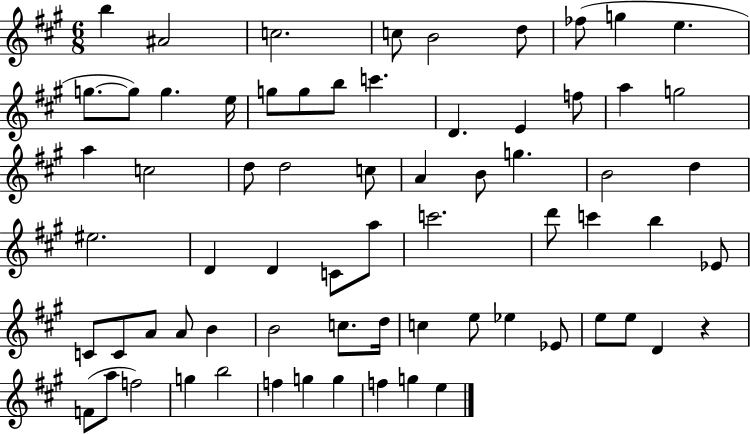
{
  \clef treble
  \numericTimeSignature
  \time 6/8
  \key a \major
  b''4 ais'2 | c''2. | c''8 b'2 d''8 | fes''8( g''4 e''4. | \break g''8.~ g''8) g''4. e''16 | g''8 g''8 b''8 c'''4. | d'4. e'4 f''8 | a''4 g''2 | \break a''4 c''2 | d''8 d''2 c''8 | a'4 b'8 g''4. | b'2 d''4 | \break eis''2. | d'4 d'4 c'8 a''8 | c'''2. | d'''8 c'''4 b''4 ees'8 | \break c'8 c'8 a'8 a'8 b'4 | b'2 c''8. d''16 | c''4 e''8 ees''4 ees'8 | e''8 e''8 d'4 r4 | \break f'8( a''8 f''2) | g''4 b''2 | f''4 g''4 g''4 | f''4 g''4 e''4 | \break \bar "|."
}